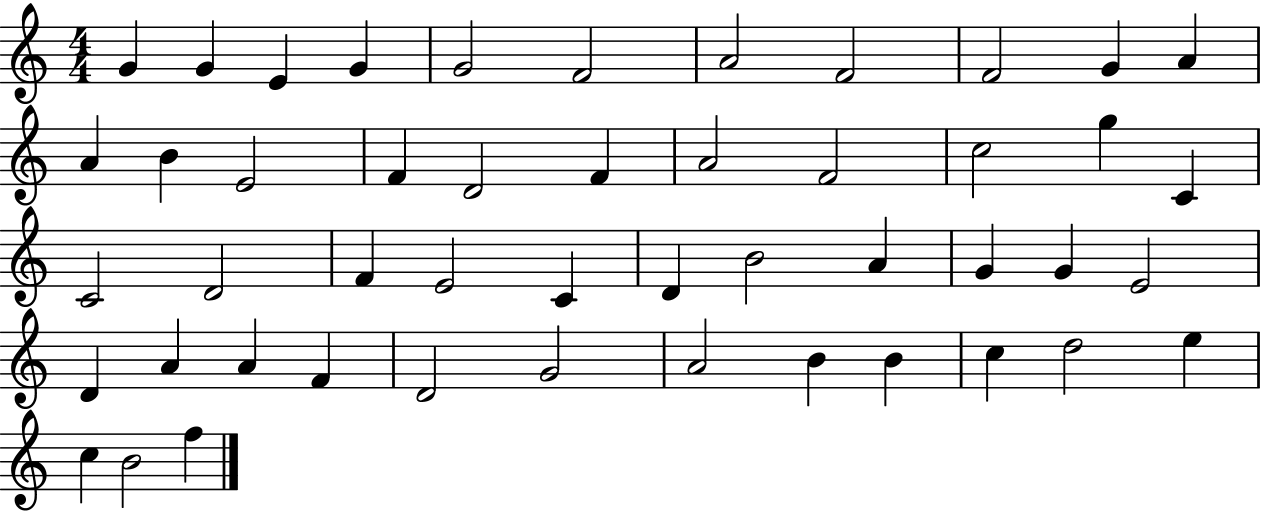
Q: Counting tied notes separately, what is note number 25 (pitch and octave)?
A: F4